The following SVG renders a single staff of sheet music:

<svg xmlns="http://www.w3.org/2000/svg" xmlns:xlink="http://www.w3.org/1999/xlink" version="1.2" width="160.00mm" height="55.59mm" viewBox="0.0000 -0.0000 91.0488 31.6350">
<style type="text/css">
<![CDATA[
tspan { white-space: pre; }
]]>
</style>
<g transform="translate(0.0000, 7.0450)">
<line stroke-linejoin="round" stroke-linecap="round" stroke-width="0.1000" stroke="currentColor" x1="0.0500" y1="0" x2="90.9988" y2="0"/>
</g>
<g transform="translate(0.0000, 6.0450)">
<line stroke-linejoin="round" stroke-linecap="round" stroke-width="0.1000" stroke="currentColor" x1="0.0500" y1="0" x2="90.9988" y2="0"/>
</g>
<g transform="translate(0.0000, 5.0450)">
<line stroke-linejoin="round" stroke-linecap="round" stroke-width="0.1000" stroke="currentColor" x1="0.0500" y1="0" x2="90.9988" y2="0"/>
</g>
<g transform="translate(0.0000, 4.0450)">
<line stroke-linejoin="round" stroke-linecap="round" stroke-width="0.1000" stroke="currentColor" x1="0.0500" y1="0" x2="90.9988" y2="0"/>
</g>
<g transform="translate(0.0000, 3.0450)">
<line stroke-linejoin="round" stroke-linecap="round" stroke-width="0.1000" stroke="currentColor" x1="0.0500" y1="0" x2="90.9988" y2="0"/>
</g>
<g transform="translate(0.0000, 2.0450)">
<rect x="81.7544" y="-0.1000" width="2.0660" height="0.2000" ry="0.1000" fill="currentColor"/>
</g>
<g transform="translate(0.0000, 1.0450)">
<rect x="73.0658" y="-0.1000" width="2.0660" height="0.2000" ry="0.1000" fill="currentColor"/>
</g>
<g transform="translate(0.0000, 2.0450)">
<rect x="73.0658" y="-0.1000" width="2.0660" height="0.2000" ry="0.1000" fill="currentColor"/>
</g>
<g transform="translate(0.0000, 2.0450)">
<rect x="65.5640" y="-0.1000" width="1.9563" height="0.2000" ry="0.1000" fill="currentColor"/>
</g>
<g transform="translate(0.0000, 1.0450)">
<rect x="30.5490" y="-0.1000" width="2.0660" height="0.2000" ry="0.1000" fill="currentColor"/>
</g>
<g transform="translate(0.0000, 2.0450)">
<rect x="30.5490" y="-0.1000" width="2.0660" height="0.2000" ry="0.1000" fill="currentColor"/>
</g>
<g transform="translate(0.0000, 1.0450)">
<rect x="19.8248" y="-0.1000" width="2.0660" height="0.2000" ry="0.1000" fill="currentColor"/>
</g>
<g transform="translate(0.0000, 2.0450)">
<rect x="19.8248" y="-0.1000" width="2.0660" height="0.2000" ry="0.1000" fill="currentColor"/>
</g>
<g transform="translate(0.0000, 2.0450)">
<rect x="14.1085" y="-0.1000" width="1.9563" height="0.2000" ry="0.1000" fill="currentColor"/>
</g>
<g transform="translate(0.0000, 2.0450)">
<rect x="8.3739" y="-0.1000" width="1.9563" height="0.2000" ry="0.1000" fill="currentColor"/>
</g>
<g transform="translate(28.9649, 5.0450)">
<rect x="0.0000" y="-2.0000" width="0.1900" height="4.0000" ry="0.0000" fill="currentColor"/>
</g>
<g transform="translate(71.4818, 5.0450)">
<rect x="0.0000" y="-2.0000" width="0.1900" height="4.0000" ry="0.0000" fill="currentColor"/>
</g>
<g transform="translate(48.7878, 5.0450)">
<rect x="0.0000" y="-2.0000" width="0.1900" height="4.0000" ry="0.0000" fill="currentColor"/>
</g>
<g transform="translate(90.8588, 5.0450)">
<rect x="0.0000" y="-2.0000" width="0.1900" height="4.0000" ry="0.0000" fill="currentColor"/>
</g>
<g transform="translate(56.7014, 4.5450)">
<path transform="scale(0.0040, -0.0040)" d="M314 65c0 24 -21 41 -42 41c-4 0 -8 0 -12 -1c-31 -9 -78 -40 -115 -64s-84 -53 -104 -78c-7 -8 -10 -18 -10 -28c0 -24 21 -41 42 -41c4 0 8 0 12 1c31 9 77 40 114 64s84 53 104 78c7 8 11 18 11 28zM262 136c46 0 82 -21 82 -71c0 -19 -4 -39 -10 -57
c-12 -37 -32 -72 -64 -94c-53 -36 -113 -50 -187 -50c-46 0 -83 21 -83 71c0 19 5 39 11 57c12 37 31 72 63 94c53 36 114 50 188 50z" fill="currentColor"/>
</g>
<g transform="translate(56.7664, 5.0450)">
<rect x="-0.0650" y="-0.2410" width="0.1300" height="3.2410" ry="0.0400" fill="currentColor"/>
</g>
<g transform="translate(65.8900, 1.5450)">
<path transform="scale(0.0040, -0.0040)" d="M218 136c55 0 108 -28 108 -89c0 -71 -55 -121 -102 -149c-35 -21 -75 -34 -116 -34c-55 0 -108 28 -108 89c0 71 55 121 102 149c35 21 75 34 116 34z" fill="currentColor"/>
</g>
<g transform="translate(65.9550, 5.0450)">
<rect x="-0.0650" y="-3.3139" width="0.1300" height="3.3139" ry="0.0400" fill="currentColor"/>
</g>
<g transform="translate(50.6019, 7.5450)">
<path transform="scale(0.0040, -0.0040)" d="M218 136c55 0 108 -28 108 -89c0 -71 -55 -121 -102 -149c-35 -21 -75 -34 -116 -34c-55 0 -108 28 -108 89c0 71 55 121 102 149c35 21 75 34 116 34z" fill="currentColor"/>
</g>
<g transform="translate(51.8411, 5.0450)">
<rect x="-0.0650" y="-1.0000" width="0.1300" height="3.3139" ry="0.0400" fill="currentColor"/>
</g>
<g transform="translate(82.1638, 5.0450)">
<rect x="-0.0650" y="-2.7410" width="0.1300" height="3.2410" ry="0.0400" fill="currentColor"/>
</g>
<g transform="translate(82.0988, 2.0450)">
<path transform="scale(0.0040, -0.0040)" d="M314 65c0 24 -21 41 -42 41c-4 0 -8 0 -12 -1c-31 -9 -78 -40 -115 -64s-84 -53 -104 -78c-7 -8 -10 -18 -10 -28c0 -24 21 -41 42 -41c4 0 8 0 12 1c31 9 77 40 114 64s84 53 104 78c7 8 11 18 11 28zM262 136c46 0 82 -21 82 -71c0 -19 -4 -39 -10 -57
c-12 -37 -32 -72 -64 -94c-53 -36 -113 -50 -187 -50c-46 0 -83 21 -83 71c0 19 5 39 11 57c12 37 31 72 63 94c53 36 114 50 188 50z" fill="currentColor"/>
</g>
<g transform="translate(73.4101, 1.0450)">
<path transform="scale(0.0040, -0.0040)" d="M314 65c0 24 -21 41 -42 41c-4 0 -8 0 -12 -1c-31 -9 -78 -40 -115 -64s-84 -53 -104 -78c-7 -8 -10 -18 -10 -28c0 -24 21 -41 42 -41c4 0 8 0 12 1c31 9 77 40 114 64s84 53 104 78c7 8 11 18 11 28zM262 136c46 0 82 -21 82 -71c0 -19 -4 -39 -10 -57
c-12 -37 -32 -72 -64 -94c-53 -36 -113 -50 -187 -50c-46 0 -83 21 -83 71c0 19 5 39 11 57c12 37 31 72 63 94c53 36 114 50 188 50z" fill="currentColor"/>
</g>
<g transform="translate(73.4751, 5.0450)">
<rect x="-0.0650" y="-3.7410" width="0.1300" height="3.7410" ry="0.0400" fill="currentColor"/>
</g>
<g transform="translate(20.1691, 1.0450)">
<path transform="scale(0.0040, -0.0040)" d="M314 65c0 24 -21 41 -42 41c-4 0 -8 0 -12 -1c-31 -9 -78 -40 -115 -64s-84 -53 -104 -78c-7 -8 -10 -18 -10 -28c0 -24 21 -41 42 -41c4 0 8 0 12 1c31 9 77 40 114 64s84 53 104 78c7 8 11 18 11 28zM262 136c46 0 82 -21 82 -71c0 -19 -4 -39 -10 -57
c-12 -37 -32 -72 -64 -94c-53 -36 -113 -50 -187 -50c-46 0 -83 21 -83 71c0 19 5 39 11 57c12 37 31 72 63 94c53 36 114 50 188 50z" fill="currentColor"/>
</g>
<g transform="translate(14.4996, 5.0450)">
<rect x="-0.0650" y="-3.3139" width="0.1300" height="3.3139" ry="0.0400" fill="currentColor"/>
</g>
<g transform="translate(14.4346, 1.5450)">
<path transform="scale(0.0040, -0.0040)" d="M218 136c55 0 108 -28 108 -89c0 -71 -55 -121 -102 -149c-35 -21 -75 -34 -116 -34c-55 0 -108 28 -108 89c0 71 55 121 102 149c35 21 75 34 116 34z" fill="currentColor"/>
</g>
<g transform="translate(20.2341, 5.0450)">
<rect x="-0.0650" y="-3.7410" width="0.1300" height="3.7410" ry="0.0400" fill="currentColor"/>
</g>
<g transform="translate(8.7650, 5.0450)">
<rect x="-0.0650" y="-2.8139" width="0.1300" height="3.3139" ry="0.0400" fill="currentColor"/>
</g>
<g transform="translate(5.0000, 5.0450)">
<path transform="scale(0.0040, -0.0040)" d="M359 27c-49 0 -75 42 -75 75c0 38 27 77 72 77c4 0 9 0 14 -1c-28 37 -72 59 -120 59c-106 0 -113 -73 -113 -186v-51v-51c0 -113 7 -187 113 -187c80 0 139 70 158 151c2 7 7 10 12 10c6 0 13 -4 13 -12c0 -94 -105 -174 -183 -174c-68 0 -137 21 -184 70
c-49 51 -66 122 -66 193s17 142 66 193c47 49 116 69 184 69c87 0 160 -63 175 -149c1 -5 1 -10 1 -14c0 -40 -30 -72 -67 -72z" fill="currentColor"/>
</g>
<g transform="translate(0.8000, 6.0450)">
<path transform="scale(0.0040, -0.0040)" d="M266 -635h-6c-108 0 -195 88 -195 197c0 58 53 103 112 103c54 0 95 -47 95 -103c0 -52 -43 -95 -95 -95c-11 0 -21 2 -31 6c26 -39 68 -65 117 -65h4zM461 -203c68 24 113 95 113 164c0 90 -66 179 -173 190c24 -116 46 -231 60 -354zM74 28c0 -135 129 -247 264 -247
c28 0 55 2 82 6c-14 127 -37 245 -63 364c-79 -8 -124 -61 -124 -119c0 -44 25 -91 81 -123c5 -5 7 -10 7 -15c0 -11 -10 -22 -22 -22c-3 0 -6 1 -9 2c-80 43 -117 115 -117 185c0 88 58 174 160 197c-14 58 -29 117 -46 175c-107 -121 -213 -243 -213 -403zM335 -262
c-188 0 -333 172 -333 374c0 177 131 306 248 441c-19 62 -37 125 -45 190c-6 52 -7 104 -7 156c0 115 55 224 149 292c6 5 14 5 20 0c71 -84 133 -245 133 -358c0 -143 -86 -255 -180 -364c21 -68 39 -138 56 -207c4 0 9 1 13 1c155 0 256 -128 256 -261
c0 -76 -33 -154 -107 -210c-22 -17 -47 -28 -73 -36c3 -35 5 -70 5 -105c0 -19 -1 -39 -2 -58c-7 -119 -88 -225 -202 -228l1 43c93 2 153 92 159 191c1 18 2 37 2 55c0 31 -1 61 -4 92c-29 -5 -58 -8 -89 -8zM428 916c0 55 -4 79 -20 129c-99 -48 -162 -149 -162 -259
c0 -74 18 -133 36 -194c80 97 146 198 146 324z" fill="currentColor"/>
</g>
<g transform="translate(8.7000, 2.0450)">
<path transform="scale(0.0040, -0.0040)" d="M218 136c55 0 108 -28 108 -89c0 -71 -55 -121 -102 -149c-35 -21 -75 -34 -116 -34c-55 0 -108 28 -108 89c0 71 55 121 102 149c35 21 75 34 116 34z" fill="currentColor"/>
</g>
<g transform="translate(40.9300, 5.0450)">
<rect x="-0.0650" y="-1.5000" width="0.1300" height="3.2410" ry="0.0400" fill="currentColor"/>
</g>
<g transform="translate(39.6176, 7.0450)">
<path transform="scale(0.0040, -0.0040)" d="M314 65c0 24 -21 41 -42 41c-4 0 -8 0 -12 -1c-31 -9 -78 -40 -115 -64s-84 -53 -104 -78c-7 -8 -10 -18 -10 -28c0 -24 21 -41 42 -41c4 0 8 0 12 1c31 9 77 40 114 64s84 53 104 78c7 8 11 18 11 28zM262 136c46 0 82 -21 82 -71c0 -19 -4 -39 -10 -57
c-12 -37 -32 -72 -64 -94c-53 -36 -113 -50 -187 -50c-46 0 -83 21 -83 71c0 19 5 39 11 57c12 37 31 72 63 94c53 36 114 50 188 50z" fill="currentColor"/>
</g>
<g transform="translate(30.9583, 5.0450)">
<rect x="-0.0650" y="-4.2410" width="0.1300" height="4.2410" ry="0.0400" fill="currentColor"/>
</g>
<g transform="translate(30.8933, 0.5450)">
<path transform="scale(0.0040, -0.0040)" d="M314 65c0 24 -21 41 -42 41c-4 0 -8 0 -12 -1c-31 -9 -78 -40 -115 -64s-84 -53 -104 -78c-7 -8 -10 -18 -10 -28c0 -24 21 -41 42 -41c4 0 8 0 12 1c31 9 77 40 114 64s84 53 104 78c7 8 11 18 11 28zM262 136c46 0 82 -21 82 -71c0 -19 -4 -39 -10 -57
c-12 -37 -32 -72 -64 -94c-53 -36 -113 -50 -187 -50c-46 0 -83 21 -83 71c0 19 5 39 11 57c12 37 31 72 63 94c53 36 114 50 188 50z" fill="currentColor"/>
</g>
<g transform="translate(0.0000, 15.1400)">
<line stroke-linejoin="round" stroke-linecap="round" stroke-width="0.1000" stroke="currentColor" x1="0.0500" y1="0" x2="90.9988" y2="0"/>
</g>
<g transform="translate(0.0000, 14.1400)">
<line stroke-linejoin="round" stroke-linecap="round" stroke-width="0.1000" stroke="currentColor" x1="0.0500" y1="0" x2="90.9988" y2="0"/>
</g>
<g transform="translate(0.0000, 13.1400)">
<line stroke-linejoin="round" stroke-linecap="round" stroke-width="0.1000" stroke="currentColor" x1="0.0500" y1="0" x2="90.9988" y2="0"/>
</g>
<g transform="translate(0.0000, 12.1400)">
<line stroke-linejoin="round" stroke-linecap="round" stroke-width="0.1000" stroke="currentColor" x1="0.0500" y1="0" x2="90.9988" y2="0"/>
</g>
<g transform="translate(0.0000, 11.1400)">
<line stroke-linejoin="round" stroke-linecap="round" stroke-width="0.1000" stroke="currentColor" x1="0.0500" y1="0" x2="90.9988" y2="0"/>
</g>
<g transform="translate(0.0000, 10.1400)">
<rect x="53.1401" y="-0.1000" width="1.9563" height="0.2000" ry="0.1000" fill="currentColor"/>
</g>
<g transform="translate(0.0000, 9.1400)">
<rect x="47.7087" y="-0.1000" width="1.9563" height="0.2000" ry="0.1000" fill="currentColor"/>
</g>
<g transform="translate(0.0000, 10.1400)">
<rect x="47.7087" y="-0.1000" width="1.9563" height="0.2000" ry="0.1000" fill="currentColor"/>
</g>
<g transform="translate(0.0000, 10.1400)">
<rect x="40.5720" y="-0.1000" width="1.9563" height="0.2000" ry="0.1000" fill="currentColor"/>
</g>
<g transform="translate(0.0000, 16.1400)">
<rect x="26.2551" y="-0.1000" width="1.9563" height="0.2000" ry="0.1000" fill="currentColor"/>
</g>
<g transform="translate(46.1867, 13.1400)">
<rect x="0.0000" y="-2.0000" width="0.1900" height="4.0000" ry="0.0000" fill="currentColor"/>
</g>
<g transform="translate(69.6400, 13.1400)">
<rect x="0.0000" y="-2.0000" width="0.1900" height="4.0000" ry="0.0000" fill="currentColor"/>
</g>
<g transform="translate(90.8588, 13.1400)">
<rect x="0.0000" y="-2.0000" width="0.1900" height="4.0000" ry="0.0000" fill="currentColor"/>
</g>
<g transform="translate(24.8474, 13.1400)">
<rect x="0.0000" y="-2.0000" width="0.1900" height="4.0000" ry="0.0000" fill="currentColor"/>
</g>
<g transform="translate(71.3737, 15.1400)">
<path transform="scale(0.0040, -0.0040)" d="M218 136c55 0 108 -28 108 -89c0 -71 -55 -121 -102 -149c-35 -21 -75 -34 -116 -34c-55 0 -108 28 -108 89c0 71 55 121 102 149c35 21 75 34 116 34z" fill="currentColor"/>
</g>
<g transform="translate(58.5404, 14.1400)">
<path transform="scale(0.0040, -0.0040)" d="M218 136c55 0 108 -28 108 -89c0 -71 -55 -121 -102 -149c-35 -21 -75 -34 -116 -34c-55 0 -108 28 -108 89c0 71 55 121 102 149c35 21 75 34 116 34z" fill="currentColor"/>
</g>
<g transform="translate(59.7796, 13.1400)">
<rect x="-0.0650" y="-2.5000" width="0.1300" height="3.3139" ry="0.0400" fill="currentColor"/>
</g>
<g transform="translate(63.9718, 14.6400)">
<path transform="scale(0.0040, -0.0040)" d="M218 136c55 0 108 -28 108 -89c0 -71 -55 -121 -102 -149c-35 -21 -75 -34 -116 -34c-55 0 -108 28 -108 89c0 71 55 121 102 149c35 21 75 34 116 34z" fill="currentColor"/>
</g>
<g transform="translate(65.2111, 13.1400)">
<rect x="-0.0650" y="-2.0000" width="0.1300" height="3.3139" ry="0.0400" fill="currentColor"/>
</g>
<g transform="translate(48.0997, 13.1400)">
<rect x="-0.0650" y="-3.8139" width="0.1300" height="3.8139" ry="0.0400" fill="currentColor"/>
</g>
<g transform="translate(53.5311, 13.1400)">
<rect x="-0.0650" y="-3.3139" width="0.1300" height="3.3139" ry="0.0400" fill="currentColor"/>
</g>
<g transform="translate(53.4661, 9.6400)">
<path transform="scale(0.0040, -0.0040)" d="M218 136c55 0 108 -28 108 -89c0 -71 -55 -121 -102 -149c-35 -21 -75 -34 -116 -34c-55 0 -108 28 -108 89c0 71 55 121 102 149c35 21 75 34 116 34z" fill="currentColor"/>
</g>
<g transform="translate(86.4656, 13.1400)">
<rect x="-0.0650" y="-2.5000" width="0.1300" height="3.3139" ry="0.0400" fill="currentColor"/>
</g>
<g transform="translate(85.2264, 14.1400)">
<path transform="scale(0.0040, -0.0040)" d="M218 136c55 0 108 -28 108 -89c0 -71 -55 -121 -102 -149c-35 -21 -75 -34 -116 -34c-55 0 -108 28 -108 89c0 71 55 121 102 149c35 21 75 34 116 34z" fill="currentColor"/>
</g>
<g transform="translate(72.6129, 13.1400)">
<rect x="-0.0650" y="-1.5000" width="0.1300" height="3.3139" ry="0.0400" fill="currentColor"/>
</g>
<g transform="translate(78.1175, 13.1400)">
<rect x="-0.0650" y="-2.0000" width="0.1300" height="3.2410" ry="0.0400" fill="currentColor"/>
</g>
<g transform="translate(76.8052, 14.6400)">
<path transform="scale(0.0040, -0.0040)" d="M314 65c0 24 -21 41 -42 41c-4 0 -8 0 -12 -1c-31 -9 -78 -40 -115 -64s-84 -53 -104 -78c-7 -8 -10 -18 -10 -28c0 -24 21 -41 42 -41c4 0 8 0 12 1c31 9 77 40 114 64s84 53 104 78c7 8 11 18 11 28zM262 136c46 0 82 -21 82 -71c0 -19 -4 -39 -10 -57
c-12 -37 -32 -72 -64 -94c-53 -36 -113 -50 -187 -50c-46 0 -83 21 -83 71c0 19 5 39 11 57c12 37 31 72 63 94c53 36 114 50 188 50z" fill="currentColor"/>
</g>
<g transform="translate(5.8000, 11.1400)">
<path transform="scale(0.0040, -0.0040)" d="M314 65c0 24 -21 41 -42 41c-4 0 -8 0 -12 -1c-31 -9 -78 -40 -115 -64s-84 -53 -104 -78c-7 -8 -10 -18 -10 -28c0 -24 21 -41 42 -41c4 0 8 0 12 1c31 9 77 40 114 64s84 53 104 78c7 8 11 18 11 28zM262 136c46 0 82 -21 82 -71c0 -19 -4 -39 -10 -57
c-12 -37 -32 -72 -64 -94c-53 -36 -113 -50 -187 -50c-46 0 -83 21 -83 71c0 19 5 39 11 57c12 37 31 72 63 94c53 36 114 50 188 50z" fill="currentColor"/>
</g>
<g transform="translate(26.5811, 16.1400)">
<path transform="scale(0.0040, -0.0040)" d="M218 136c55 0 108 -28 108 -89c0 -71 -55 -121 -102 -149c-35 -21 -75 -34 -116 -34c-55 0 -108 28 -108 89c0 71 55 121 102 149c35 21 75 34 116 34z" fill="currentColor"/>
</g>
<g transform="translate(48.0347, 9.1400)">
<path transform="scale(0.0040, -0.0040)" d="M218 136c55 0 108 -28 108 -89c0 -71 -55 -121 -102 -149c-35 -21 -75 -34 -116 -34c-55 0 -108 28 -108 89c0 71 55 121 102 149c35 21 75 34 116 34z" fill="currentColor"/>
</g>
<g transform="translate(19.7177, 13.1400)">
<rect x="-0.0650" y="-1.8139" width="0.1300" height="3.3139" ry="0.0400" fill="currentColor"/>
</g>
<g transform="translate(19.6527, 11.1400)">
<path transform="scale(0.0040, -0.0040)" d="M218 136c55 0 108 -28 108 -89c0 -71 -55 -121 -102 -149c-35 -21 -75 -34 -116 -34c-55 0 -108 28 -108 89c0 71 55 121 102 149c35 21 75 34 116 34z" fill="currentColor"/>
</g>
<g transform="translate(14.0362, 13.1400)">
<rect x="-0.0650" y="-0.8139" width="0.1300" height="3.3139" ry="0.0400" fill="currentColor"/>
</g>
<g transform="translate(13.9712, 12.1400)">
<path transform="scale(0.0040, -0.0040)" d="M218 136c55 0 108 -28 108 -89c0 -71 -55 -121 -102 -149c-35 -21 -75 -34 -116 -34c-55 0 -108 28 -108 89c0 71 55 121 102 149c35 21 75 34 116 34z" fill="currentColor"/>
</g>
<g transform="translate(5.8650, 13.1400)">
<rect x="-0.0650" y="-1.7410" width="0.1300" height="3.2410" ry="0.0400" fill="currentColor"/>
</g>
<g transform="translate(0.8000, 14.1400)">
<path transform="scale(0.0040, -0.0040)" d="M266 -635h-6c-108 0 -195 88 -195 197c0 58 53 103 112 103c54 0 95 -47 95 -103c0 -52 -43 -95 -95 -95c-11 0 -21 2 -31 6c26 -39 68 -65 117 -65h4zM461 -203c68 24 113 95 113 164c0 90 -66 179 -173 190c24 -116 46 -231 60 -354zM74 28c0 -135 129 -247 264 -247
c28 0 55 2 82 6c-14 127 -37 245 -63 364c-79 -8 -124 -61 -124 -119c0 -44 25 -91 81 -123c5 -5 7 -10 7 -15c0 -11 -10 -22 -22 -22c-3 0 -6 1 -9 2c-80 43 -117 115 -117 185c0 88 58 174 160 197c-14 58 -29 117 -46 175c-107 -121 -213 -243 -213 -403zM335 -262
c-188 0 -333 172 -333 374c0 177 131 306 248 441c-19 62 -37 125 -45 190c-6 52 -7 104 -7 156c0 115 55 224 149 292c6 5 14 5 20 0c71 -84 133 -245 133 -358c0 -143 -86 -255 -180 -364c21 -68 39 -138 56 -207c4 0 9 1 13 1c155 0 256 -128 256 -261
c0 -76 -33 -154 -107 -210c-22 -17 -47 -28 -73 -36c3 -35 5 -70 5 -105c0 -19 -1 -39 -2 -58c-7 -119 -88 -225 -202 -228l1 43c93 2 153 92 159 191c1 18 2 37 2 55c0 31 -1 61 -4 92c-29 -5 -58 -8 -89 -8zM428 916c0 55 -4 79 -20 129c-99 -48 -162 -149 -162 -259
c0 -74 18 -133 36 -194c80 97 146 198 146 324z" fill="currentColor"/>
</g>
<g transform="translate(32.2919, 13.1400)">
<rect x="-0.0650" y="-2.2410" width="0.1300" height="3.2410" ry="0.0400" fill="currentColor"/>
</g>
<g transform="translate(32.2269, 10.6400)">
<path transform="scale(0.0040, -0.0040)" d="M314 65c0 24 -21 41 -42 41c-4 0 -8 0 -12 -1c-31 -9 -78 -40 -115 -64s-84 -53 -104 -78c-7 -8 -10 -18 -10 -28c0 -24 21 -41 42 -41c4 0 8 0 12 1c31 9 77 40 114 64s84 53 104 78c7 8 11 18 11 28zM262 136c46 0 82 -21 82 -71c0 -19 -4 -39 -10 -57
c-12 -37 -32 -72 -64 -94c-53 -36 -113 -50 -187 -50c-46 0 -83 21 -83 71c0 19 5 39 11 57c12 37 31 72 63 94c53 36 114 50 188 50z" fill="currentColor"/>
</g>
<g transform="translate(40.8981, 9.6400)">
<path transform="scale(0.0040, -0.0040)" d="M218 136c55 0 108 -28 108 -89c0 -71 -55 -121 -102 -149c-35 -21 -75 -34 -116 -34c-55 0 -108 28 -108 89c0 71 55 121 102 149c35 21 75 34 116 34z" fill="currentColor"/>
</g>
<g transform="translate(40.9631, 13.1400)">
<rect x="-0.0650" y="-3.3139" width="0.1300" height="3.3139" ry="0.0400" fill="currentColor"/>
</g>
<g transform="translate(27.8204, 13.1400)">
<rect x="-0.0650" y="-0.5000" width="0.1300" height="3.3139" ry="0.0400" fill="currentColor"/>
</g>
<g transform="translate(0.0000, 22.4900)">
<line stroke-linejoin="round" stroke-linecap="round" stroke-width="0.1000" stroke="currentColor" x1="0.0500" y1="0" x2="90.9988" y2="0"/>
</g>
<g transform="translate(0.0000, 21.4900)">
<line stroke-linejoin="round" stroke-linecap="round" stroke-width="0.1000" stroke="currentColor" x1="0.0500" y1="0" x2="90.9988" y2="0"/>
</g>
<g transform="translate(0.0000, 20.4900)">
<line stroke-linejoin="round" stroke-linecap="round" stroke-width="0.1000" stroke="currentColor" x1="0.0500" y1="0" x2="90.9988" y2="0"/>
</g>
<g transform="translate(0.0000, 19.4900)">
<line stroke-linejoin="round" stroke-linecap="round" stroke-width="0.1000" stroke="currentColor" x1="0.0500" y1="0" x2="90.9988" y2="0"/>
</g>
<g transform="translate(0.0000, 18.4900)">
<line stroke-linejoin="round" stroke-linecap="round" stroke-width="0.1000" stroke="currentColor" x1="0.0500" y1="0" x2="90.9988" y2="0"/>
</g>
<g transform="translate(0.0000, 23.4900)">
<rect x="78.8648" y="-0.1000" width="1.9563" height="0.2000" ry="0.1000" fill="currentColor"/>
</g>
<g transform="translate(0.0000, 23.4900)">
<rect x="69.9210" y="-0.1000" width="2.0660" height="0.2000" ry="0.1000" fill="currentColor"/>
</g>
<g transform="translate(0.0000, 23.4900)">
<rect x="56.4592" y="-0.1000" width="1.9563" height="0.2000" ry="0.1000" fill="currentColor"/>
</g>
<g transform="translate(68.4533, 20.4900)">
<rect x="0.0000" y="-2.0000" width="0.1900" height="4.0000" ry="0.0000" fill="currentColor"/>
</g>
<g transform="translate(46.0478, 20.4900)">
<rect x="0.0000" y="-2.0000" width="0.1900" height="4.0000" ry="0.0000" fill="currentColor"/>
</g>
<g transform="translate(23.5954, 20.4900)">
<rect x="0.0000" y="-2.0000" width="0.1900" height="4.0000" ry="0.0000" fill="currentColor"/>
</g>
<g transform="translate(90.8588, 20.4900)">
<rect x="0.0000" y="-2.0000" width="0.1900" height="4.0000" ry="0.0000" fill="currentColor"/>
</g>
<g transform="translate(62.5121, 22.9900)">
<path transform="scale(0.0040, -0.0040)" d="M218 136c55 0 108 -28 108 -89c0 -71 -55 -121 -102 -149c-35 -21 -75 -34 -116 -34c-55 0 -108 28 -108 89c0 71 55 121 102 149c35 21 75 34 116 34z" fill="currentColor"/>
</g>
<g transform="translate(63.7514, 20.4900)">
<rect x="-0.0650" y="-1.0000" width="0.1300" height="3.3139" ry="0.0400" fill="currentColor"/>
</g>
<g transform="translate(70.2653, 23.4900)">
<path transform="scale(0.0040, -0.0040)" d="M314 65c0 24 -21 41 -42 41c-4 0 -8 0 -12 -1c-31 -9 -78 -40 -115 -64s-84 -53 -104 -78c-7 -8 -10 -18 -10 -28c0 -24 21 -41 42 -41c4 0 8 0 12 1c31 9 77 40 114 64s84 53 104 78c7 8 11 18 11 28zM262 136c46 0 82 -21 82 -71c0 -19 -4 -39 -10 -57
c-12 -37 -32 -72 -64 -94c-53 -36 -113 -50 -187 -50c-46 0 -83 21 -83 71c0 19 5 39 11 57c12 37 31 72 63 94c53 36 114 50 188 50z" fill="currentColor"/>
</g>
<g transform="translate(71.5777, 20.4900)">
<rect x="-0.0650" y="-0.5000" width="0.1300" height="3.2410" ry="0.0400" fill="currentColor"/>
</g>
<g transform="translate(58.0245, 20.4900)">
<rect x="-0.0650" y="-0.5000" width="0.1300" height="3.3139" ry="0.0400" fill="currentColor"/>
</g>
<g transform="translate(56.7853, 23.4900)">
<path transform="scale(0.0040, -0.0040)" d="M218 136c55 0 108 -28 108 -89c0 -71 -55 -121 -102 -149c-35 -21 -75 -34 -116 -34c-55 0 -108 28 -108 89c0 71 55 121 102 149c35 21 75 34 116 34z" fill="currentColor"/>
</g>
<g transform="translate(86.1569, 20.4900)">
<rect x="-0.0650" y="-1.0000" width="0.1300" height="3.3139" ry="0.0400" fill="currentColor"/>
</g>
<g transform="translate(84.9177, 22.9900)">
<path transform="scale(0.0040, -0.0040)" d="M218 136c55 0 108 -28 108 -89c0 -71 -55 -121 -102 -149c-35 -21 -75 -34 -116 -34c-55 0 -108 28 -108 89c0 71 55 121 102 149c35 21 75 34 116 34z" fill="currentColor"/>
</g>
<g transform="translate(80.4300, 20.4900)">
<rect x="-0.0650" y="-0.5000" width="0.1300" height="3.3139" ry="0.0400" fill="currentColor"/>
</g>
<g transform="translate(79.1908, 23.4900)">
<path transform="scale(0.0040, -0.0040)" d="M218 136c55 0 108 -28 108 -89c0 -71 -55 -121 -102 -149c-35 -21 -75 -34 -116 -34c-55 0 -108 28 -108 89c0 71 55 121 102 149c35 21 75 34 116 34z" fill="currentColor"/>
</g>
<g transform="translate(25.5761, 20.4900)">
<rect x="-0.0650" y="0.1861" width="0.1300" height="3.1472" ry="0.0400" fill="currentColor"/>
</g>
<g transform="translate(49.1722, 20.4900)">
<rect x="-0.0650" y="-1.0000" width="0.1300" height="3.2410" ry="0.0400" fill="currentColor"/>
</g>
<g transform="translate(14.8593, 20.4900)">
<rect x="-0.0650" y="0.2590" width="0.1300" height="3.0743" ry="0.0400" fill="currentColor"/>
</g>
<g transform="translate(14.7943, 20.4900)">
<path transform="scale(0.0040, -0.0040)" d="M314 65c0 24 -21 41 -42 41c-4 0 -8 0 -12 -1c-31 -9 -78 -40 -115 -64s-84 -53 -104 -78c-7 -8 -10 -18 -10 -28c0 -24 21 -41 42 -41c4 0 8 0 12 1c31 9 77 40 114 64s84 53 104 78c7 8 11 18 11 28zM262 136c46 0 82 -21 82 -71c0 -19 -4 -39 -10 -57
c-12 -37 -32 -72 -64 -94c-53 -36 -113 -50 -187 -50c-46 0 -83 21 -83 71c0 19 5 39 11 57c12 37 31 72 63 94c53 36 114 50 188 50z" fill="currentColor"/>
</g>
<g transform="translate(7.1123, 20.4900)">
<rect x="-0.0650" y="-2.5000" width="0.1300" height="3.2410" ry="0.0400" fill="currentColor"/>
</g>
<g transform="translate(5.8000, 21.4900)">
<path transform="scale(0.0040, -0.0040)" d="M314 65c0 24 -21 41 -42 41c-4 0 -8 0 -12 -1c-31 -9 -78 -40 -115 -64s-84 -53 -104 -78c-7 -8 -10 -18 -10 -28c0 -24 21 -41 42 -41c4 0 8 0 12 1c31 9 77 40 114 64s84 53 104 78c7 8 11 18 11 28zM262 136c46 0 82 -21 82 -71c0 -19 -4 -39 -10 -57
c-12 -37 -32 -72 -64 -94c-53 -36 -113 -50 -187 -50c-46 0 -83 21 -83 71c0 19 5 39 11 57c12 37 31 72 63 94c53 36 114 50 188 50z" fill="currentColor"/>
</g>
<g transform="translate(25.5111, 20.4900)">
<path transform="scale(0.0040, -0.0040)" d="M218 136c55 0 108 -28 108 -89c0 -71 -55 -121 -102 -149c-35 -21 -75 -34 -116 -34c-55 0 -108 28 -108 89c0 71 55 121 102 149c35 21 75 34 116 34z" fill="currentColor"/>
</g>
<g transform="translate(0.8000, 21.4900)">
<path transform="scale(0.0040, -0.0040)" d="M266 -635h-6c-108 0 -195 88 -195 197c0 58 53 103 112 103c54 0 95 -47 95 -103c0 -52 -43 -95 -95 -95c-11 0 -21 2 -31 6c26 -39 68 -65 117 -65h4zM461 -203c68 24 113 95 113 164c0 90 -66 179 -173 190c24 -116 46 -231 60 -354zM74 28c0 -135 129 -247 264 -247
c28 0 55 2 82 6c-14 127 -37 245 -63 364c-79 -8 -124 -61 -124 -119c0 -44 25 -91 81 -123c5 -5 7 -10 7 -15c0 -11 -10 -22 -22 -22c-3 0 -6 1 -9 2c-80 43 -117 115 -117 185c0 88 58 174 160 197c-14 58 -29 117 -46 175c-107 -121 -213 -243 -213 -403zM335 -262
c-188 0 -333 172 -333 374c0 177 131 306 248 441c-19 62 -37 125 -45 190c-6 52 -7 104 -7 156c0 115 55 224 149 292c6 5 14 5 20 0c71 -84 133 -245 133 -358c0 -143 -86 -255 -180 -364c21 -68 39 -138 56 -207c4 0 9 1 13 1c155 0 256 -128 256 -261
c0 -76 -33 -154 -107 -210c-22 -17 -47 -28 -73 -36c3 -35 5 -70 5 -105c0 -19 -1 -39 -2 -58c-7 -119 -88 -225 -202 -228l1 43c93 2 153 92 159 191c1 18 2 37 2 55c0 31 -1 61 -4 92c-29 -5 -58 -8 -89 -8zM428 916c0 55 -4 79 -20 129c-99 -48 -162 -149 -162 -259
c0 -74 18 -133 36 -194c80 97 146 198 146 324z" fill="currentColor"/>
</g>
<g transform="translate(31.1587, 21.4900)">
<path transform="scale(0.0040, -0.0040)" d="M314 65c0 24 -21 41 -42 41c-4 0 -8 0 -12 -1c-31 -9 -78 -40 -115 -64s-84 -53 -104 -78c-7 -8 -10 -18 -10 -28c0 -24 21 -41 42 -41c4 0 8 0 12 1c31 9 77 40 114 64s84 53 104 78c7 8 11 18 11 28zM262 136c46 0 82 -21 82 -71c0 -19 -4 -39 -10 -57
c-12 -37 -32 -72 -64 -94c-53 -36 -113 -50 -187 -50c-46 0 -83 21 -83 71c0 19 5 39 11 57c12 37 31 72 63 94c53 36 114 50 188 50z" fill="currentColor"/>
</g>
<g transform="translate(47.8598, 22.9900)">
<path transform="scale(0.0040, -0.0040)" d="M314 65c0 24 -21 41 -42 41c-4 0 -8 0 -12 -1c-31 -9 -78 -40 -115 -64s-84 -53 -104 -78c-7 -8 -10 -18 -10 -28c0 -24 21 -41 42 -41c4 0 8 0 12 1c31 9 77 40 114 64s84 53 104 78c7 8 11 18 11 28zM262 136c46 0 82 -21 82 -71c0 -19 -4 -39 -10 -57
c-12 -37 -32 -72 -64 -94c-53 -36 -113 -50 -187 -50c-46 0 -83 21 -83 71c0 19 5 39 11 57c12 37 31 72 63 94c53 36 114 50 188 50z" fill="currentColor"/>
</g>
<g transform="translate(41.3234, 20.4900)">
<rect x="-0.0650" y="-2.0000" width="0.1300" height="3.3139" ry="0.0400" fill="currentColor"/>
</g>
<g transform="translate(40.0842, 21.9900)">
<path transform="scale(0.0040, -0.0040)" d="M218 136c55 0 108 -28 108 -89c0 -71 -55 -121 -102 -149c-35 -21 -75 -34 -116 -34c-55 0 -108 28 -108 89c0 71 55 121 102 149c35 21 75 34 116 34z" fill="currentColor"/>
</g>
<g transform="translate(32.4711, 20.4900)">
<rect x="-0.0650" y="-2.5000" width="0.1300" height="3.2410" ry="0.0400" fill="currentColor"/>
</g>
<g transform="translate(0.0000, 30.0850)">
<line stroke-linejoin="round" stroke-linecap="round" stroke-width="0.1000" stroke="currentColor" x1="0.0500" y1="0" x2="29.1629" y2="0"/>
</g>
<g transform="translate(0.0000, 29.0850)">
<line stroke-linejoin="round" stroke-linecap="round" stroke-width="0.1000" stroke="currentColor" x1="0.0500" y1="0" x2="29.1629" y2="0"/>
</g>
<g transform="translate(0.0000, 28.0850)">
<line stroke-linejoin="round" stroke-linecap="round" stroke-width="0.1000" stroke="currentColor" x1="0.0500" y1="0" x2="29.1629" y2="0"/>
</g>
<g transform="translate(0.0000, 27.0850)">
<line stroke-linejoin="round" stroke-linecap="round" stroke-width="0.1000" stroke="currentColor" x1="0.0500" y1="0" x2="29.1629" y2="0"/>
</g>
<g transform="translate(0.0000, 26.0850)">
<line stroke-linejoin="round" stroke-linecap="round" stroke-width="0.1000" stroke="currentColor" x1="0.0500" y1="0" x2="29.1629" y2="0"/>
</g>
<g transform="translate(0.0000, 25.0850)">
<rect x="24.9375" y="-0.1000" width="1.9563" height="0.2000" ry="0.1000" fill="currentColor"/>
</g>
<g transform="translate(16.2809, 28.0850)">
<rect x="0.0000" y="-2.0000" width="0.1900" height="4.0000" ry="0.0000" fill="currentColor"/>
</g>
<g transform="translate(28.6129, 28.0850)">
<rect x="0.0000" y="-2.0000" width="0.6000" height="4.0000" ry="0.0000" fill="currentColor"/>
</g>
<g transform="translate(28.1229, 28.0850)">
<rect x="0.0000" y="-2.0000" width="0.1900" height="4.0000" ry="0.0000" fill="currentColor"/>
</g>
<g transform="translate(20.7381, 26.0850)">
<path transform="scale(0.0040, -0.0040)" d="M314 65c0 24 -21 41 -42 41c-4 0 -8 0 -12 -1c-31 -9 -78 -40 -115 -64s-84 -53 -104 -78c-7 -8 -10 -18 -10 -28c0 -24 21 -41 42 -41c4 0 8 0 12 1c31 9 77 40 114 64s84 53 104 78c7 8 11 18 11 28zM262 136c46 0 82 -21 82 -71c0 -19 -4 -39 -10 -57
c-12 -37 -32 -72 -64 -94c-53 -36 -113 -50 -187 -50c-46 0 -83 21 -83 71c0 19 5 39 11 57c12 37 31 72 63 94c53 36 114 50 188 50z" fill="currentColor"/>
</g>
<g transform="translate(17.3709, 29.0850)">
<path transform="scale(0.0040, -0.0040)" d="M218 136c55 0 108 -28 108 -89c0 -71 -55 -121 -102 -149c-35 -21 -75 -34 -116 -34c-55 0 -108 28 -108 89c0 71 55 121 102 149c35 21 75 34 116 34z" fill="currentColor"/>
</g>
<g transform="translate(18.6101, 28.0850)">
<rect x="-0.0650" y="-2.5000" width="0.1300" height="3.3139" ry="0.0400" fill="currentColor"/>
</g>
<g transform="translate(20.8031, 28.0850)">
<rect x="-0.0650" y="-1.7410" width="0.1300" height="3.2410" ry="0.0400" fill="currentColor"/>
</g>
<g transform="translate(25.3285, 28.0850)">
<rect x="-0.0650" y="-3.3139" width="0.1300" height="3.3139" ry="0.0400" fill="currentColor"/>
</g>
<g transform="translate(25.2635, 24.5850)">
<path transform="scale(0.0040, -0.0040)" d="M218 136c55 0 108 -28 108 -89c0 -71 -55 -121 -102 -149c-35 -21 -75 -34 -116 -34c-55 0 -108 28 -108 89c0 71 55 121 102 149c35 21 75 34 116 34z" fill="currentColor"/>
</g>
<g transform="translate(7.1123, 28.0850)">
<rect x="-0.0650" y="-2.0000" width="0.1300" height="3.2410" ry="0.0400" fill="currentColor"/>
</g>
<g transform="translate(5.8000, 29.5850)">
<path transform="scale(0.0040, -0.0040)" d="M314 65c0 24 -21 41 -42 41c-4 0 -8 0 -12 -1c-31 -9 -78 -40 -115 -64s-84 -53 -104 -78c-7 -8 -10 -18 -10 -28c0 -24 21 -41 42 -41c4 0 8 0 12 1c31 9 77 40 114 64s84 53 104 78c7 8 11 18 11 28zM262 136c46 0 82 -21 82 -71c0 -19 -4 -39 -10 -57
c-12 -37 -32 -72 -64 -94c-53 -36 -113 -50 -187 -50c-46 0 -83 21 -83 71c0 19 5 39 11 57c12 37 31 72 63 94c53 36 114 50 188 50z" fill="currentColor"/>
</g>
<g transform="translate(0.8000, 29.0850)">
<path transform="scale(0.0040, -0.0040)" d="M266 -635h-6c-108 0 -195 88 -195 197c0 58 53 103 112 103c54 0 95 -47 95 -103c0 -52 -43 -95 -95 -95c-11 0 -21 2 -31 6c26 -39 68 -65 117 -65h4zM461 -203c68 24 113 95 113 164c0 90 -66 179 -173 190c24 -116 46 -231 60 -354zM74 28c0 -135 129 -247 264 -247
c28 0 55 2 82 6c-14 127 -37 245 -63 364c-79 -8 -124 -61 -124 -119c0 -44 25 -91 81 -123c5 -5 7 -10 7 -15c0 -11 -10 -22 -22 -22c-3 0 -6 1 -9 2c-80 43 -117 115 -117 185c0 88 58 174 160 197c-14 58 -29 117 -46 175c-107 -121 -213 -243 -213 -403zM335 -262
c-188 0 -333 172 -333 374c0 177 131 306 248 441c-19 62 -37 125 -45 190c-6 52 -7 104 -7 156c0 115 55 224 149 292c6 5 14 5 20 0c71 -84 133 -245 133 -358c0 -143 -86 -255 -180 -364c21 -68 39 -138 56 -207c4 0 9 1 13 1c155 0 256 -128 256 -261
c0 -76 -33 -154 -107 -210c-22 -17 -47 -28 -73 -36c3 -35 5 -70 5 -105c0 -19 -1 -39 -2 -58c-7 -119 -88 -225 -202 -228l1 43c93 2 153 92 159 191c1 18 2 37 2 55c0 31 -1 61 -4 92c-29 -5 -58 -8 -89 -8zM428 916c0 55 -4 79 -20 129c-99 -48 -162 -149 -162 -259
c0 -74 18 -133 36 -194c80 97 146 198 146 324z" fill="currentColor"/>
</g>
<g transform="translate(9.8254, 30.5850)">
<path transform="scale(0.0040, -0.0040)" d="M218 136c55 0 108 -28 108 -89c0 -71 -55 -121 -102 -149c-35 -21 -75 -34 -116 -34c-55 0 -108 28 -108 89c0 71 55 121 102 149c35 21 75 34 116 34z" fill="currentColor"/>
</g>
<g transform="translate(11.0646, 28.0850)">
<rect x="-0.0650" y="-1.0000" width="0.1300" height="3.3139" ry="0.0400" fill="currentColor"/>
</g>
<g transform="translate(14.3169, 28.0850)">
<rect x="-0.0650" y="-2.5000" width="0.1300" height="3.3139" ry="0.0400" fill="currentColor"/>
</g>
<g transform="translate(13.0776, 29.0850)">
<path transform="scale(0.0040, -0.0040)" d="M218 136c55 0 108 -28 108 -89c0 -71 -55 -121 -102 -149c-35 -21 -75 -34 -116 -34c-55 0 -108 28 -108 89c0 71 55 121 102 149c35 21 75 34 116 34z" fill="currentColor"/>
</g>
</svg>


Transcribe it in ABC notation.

X:1
T:
M:C
L:1/8
K:C
a2 b2 c'4 | d'4 E4 | D2 c4 b2 | c'4 a4 |
f4 d2 f2 | C2 g4 b2 | c'2 b2 G2 F2 | E2 F4 G2 |
G4 B4 | B2 G4 F2 | D4 C2 D2 | C4 C2 D2 |
F4 D2 G2 | G2 f4 b2 |]